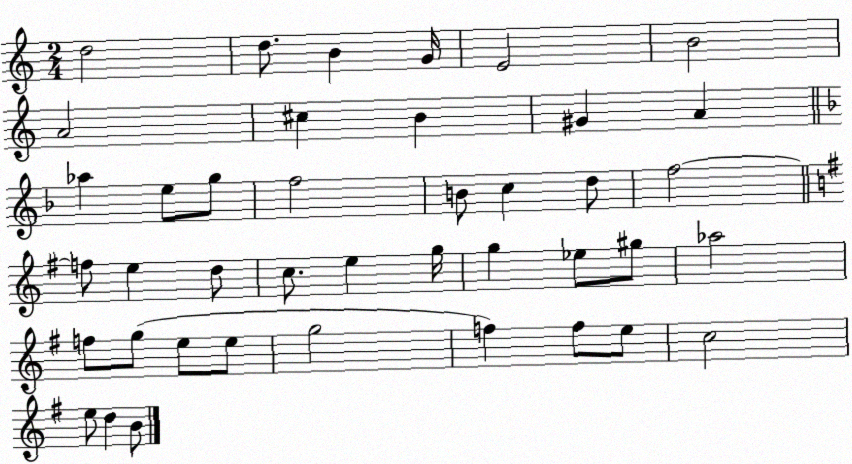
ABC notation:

X:1
T:
M:2/4
L:1/8
K:C
d4 | d3/2 B2 G/2 | E4 | B4 |
A4 | ^c2 B2 | ^G2 A2 ||
K:F
_a2 e g | f4 | =B c2 d | f4- ||
K:G
=f e2 d | c3/2 e2 g/2 | g2 _e ^g | _a4 |
=f (g e e | g4 | =f2) =f e | c4 |
e d2 B |]